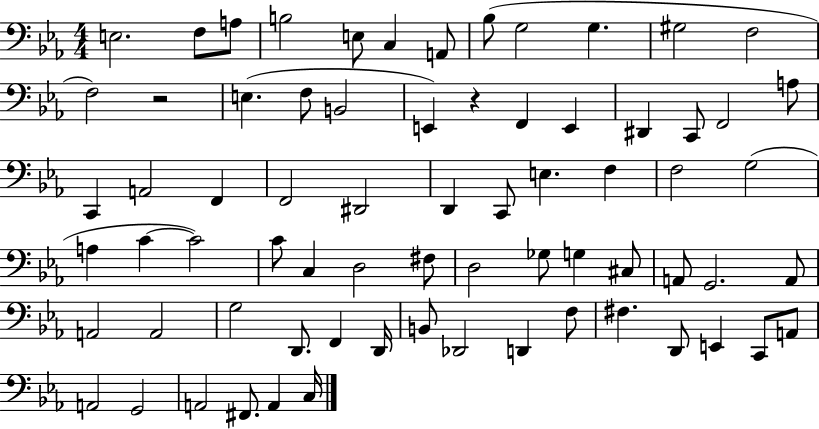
X:1
T:
M:4/4
L:1/8
K:Eb clef=bass
=E,6 F, =A, | =B,4 =E, C,2 =A,, | (B, G,4 G,3 | ^G,4 F,4 |
F,4) z4 | (=E,3 F, =B,,4 | =E,,2) z2 F,,2 =E,,2 | ^D,,2 C,, F,,4 =A, |
C,,2 =A,,4 F,,2 | F,,4 ^D,,4 | D,,2 C,, =E,3 F,2 | F,4 (G,4 |
=A,2 C2- C4) | C C,2 D,4 ^F, | D,4 _G, =G,2 ^C, | =A,, G,,6 =A,, |
=A,,4 =A,,4 | G,4 D,,3/2 F,,2 D,,/2 | =B,, _D,,4 =D,,2 F, | ^F,3 D,, =E,,2 C,, =A,, |
=A,,4 G,,4 | =A,,4 ^F,,3/2 =A,,2 C,/2 |]